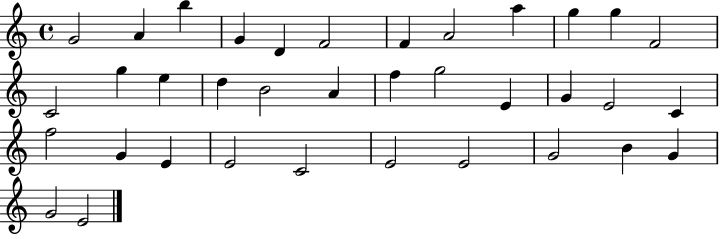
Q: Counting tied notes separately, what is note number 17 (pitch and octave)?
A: B4